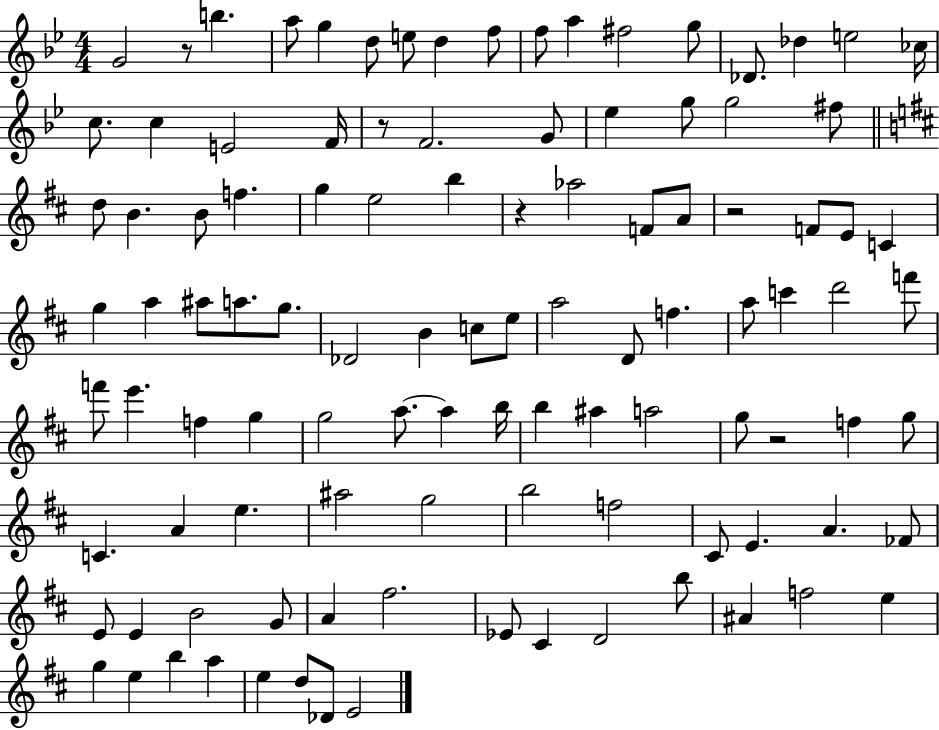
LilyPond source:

{
  \clef treble
  \numericTimeSignature
  \time 4/4
  \key bes \major
  g'2 r8 b''4. | a''8 g''4 d''8 e''8 d''4 f''8 | f''8 a''4 fis''2 g''8 | des'8. des''4 e''2 ces''16 | \break c''8. c''4 e'2 f'16 | r8 f'2. g'8 | ees''4 g''8 g''2 fis''8 | \bar "||" \break \key d \major d''8 b'4. b'8 f''4. | g''4 e''2 b''4 | r4 aes''2 f'8 a'8 | r2 f'8 e'8 c'4 | \break g''4 a''4 ais''8 a''8. g''8. | des'2 b'4 c''8 e''8 | a''2 d'8 f''4. | a''8 c'''4 d'''2 f'''8 | \break f'''8 e'''4. f''4 g''4 | g''2 a''8.~ a''4 b''16 | b''4 ais''4 a''2 | g''8 r2 f''4 g''8 | \break c'4. a'4 e''4. | ais''2 g''2 | b''2 f''2 | cis'8 e'4. a'4. fes'8 | \break e'8 e'4 b'2 g'8 | a'4 fis''2. | ees'8 cis'4 d'2 b''8 | ais'4 f''2 e''4 | \break g''4 e''4 b''4 a''4 | e''4 d''8 des'8 e'2 | \bar "|."
}